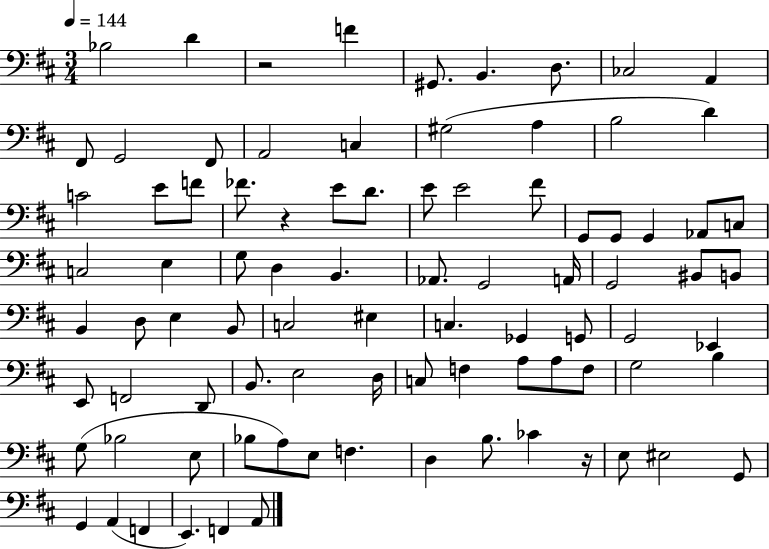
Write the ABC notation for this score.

X:1
T:
M:3/4
L:1/8
Q:1/4=144
K:D clef=bass
_B,4 D2 | z4 =F2 | ^G,,3/2 B,,3 D,3/2 | _C,4 A,,2 |
F,, G,,4 F,, | A,,4 =C,2 | (^G,4 A,2 | B,4 D2) |
=C4 E =F | _F3/2 z2 E D3/2 | E E4 F | G,, G,, G,,2 _A,, =C, |
=C,4 E,2 | G, D,2 B,,3 | _A,,3/2 G,,4 =A,,/2 | G,,4 ^B,, =B,, |
B,,2 D, E,2 B,, | =C,4 ^E,2 | =C,3 _G,,2 =G,, | G,,4 _E,,2 |
E,, =F,,4 D,, | B,,3/2 E,4 D,/2 | =C, =F,2 A, A, =F, | G,4 B,2 |
(G, _B,4 E, | _B, A,) E, =F,3 | D,2 B,3/2 _C2 z/2 | E, ^E,4 G,, |
G,,2 (A,,2 =F,,2 | E,,3) =F,,2 A,, |]